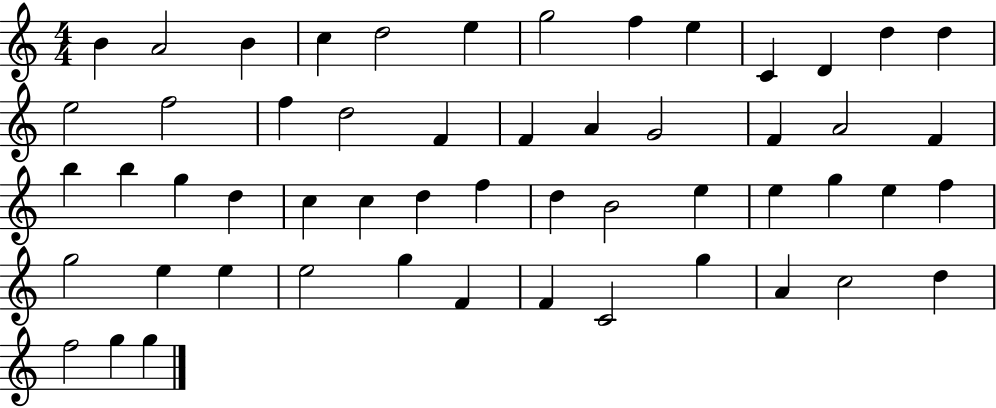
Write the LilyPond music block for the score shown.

{
  \clef treble
  \numericTimeSignature
  \time 4/4
  \key c \major
  b'4 a'2 b'4 | c''4 d''2 e''4 | g''2 f''4 e''4 | c'4 d'4 d''4 d''4 | \break e''2 f''2 | f''4 d''2 f'4 | f'4 a'4 g'2 | f'4 a'2 f'4 | \break b''4 b''4 g''4 d''4 | c''4 c''4 d''4 f''4 | d''4 b'2 e''4 | e''4 g''4 e''4 f''4 | \break g''2 e''4 e''4 | e''2 g''4 f'4 | f'4 c'2 g''4 | a'4 c''2 d''4 | \break f''2 g''4 g''4 | \bar "|."
}